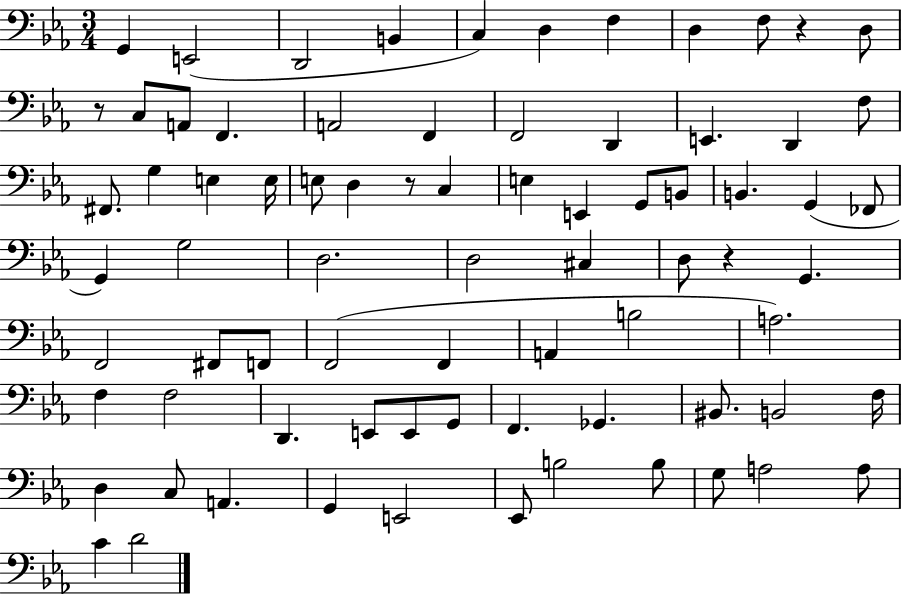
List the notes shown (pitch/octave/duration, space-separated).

G2/q E2/h D2/h B2/q C3/q D3/q F3/q D3/q F3/e R/q D3/e R/e C3/e A2/e F2/q. A2/h F2/q F2/h D2/q E2/q. D2/q F3/e F#2/e. G3/q E3/q E3/s E3/e D3/q R/e C3/q E3/q E2/q G2/e B2/e B2/q. G2/q Fb2/e G2/q G3/h D3/h. D3/h C#3/q D3/e R/q G2/q. F2/h F#2/e F2/e F2/h F2/q A2/q B3/h A3/h. F3/q F3/h D2/q. E2/e E2/e G2/e F2/q. Gb2/q. B#2/e. B2/h F3/s D3/q C3/e A2/q. G2/q E2/h Eb2/e B3/h B3/e G3/e A3/h A3/e C4/q D4/h